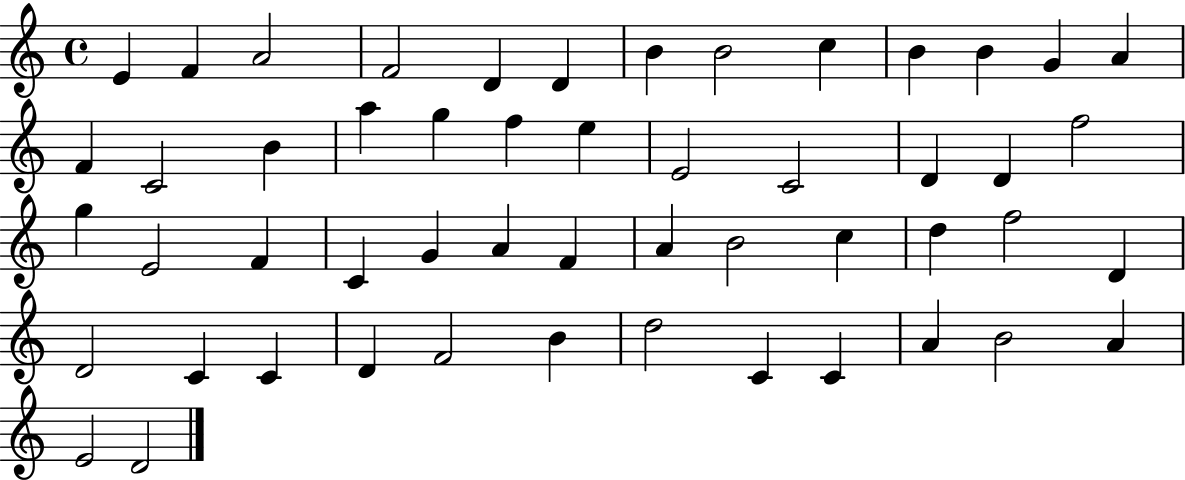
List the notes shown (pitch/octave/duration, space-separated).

E4/q F4/q A4/h F4/h D4/q D4/q B4/q B4/h C5/q B4/q B4/q G4/q A4/q F4/q C4/h B4/q A5/q G5/q F5/q E5/q E4/h C4/h D4/q D4/q F5/h G5/q E4/h F4/q C4/q G4/q A4/q F4/q A4/q B4/h C5/q D5/q F5/h D4/q D4/h C4/q C4/q D4/q F4/h B4/q D5/h C4/q C4/q A4/q B4/h A4/q E4/h D4/h